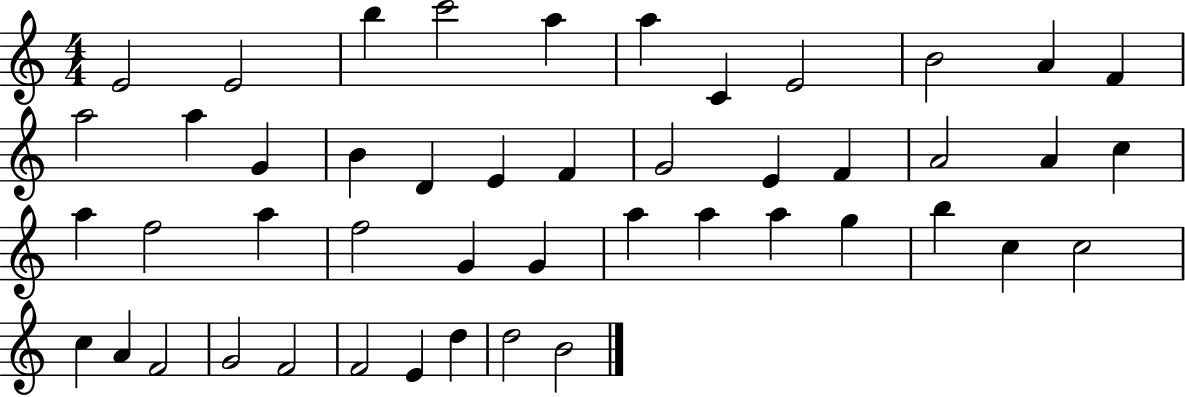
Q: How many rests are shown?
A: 0